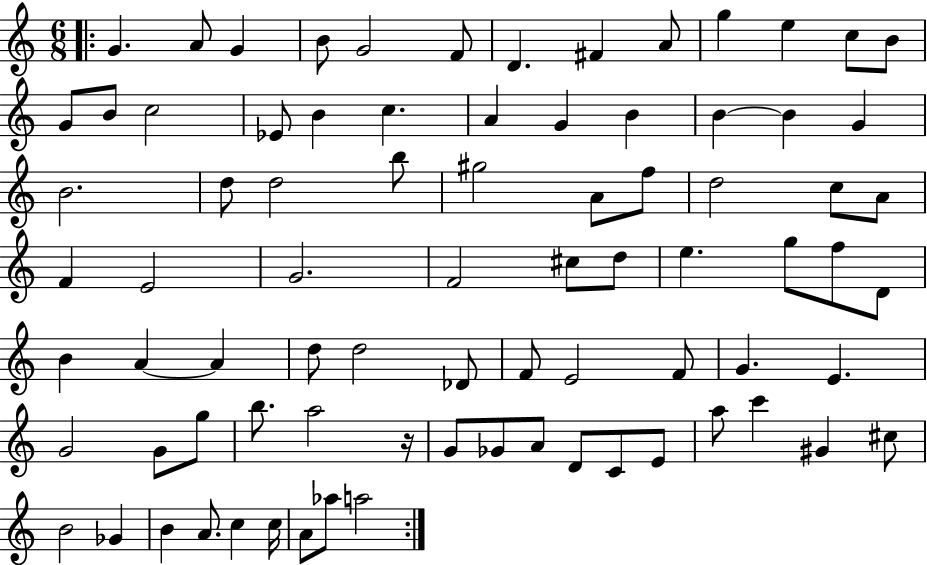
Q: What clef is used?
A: treble